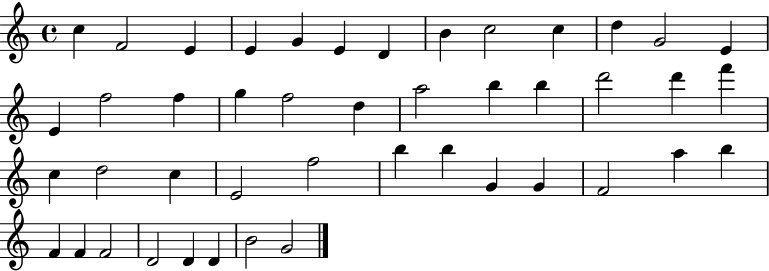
C5/q F4/h E4/q E4/q G4/q E4/q D4/q B4/q C5/h C5/q D5/q G4/h E4/q E4/q F5/h F5/q G5/q F5/h D5/q A5/h B5/q B5/q D6/h D6/q F6/q C5/q D5/h C5/q E4/h F5/h B5/q B5/q G4/q G4/q F4/h A5/q B5/q F4/q F4/q F4/h D4/h D4/q D4/q B4/h G4/h